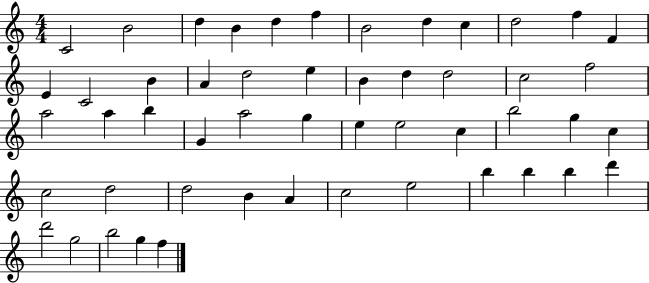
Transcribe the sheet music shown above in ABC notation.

X:1
T:
M:4/4
L:1/8
K:C
C4 B4 | d2 B2 d2 f2 | B4 d2 c2 | d4 f2 F2 |
E2 C4 B2 | A2 d4 e2 | B2 d2 d4 | c4 f4 |
a4 a2 b2 | G2 a4 g2 | e2 e4 c2 | b4 g2 c2 |
c4 d4 | d4 B2 A2 | c4 e4 | b2 b2 b2 d'2 |
d'4 g4 | b4 g2 f2 |]